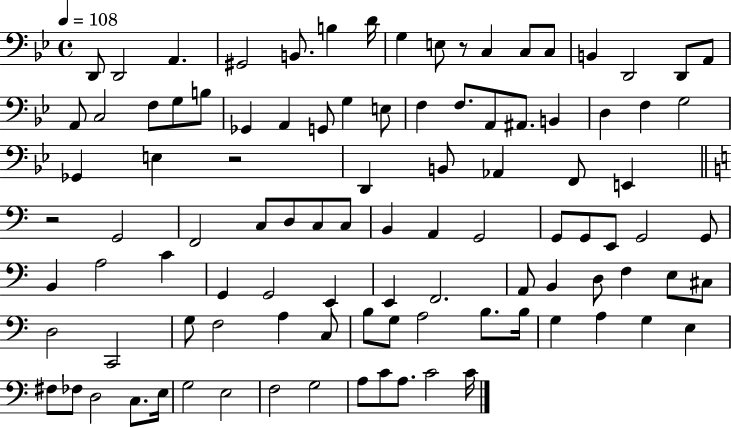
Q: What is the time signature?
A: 4/4